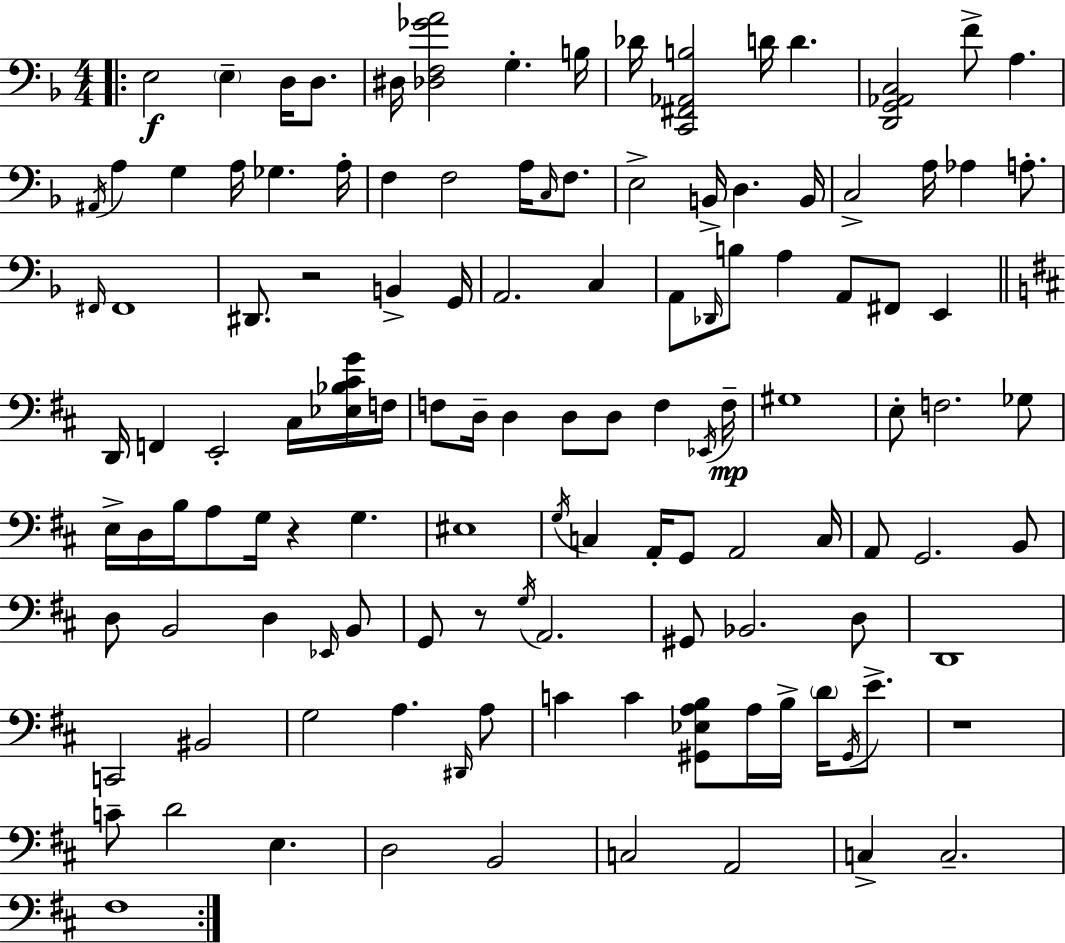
{
  \clef bass
  \numericTimeSignature
  \time 4/4
  \key d \minor
  \repeat volta 2 { \bar ".|:" e2\f \parenthesize e4-- d16 d8. | dis16 <des f ges' a'>2 g4.-. b16 | des'16 <c, fis, aes, b>2 d'16 d'4. | <d, g, aes, c>2 f'8-> a4. | \break \acciaccatura { ais,16 } a4 g4 a16 ges4. a16-. | f4 f2 a16 \grace { c16 } f8. | e2-> b,16-> d4. b,16 | c2-> a16 aes4 a8.-. | \break \grace { fis,16 } fis,1 | dis,8. r2 b,4-> g,16 | a,2. c4 | a,8 \grace { des,16 } b8 a4 a,8 fis,8 e,4 | \break \bar "||" \break \key b \minor d,16 f,4 e,2-. cis16 <ees bes cis' g'>16 f16 | f8 d16-- d4 d8 d8 f4 \acciaccatura { ees,16 }\mp f16-- | gis1 | e8-. f2. ges8 | \break e16-> d16 b16 a8 g16 r4 g4. | eis1 | \acciaccatura { g16 } c4 a,16-. g,8 a,2 c16 | a,8 g,2. b,8 | \break d8 b,2 d4 \grace { ees,16 } b,8 | g,8 r8 \acciaccatura { g16 } a,2. | gis,8 bes,2. d8 | d,1 | \break c,2 bis,2 | g2 a4. \grace { dis,16 } a8 | c'4 c'4 <gis, ees a b>8 a16 b16-> \parenthesize d'16 \acciaccatura { gis,16 } e'8.-> | r1 | \break c'8-- d'2 e4. | d2 b,2 | c2 a,2 | c4-> c2.-- | \break fis1 | }
}